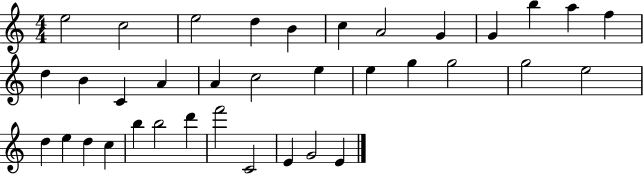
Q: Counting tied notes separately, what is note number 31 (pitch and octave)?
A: D6